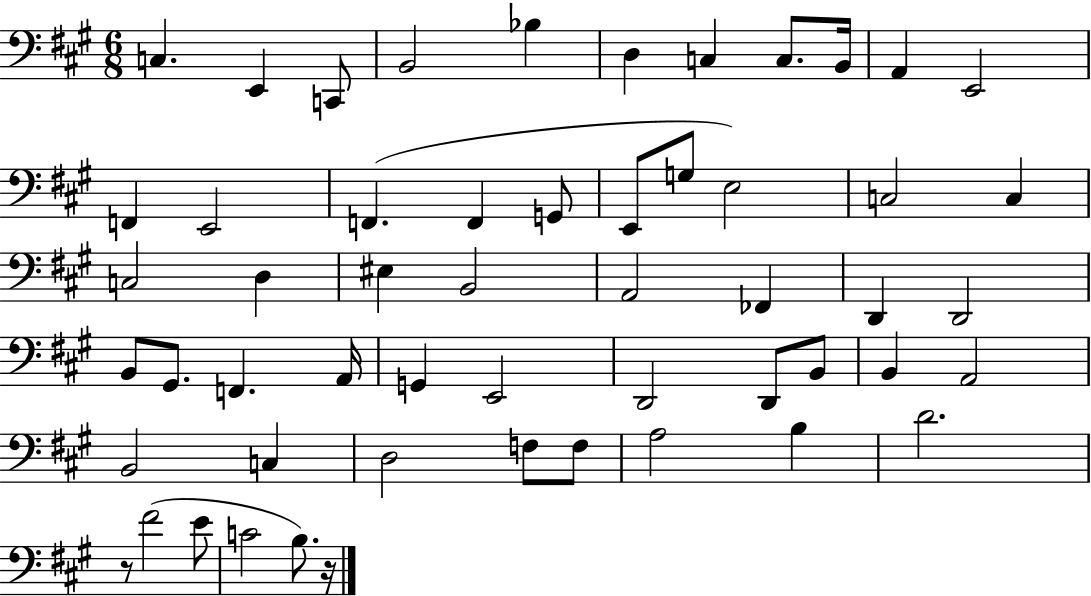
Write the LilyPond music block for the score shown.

{
  \clef bass
  \numericTimeSignature
  \time 6/8
  \key a \major
  c4. e,4 c,8 | b,2 bes4 | d4 c4 c8. b,16 | a,4 e,2 | \break f,4 e,2 | f,4.( f,4 g,8 | e,8 g8 e2) | c2 c4 | \break c2 d4 | eis4 b,2 | a,2 fes,4 | d,4 d,2 | \break b,8 gis,8. f,4. a,16 | g,4 e,2 | d,2 d,8 b,8 | b,4 a,2 | \break b,2 c4 | d2 f8 f8 | a2 b4 | d'2. | \break r8 fis'2( e'8 | c'2 b8.) r16 | \bar "|."
}